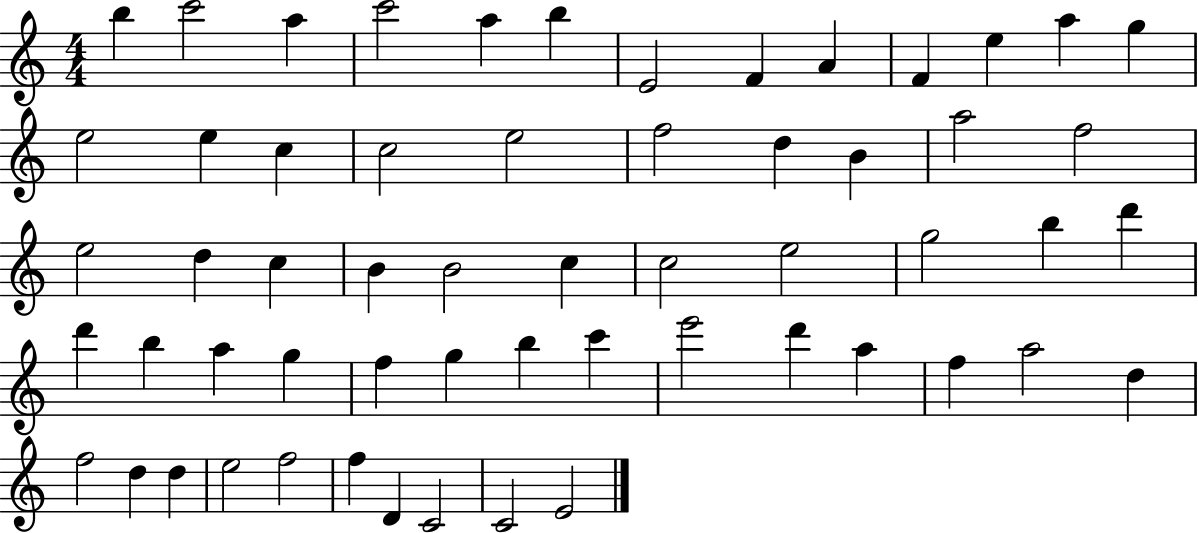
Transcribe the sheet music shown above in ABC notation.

X:1
T:
M:4/4
L:1/8
K:C
b2 c'4 a2 | c'4 a2 b2 | E4 F2 A2 | F2 e2 a2 g2 |
e4 e2 c2 | c4 e4 | f4 d2 B2 | a4 f4 |
e4 d2 c2 | B2 B4 c2 | c4 e4 | g4 b2 d'2 |
d'2 b2 a2 g2 | f2 g2 b2 c'2 | e'4 d'2 a2 | f2 a4 d2 |
f4 d2 d2 | e4 f4 | f2 D2 C4 | C4 E4 |]